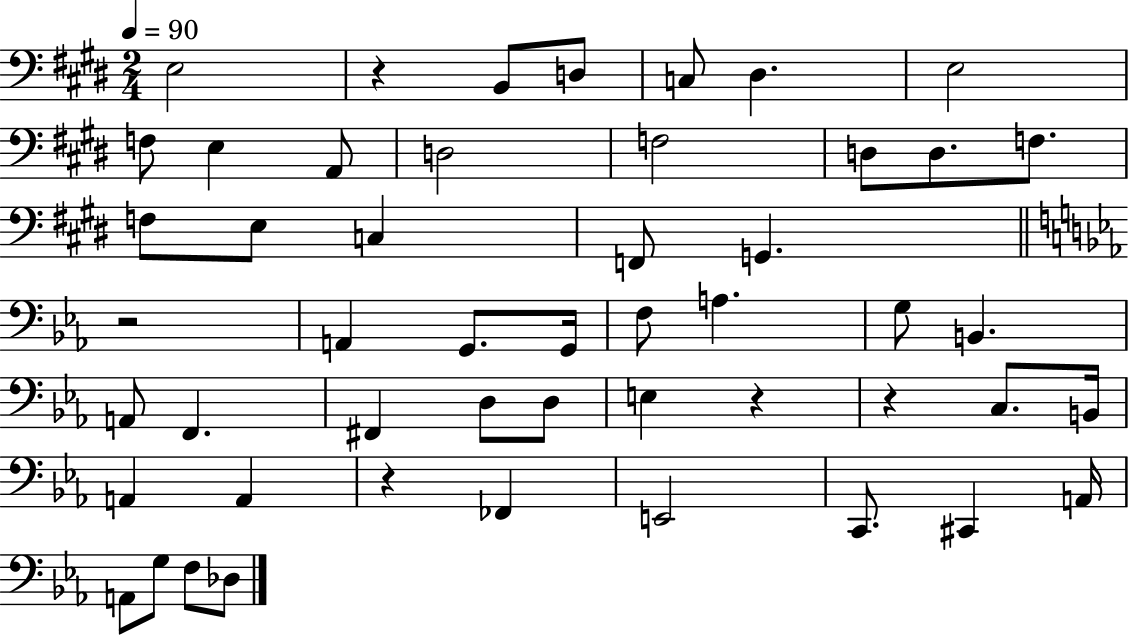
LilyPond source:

{
  \clef bass
  \numericTimeSignature
  \time 2/4
  \key e \major
  \tempo 4 = 90
  e2 | r4 b,8 d8 | c8 dis4. | e2 | \break f8 e4 a,8 | d2 | f2 | d8 d8. f8. | \break f8 e8 c4 | f,8 g,4. | \bar "||" \break \key c \minor r2 | a,4 g,8. g,16 | f8 a4. | g8 b,4. | \break a,8 f,4. | fis,4 d8 d8 | e4 r4 | r4 c8. b,16 | \break a,4 a,4 | r4 fes,4 | e,2 | c,8. cis,4 a,16 | \break a,8 g8 f8 des8 | \bar "|."
}